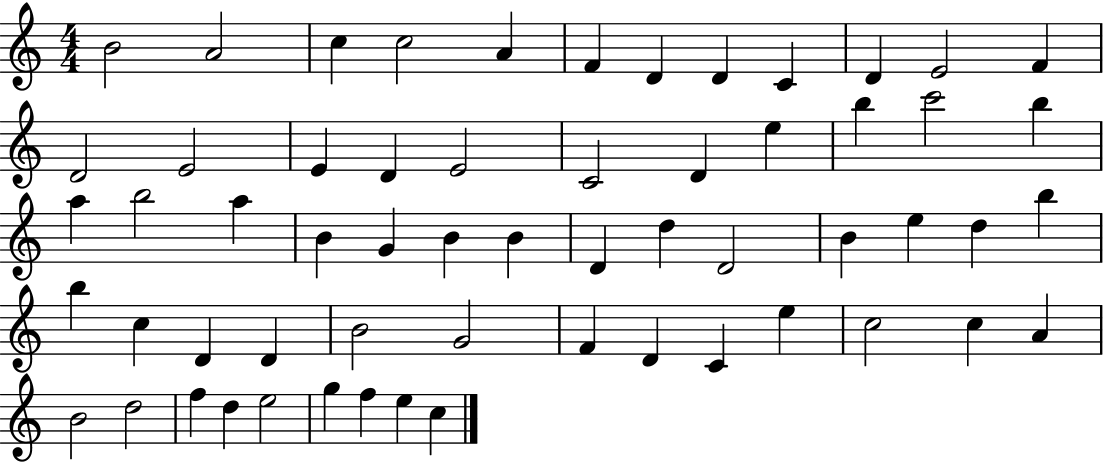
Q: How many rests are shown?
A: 0